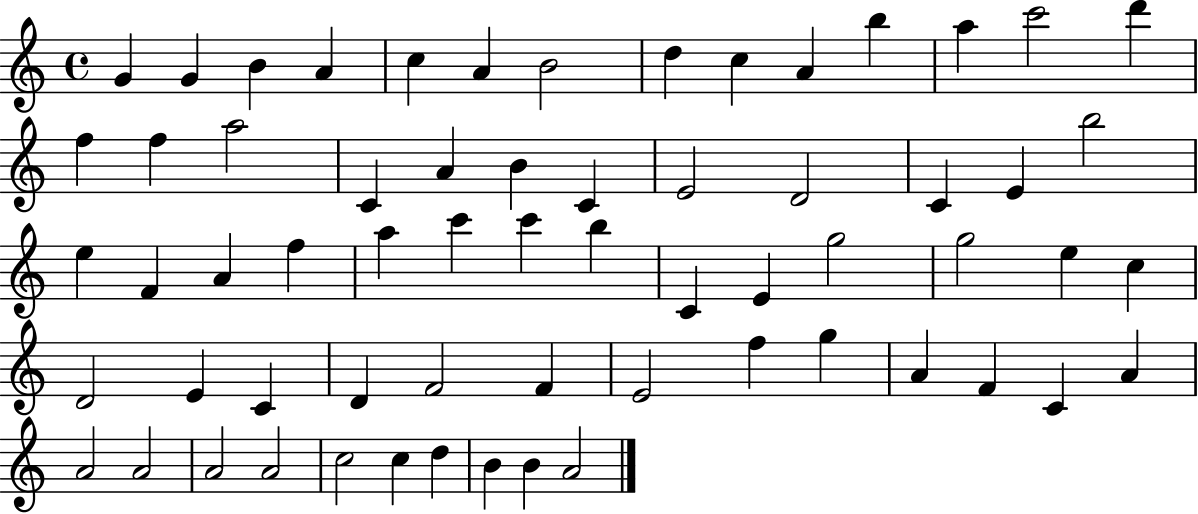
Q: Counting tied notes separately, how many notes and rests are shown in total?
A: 63